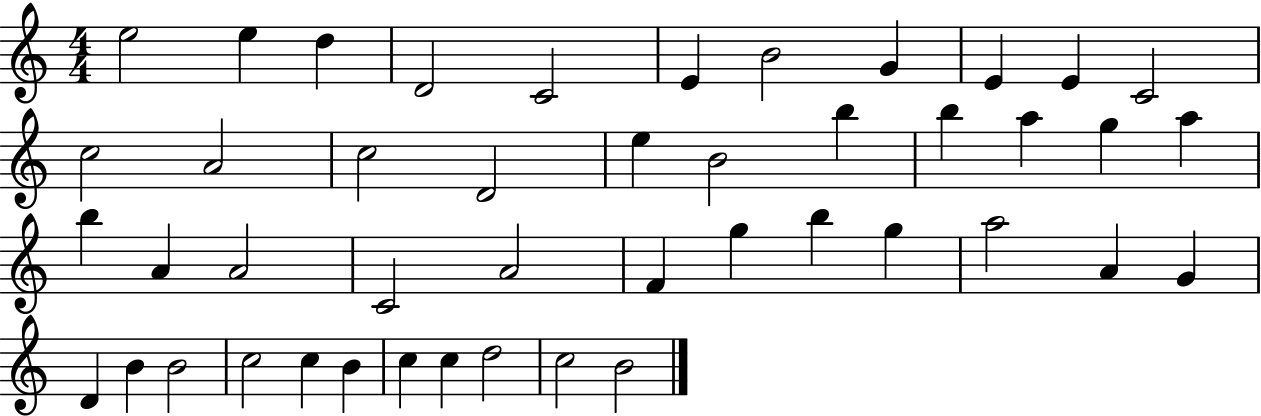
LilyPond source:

{
  \clef treble
  \numericTimeSignature
  \time 4/4
  \key c \major
  e''2 e''4 d''4 | d'2 c'2 | e'4 b'2 g'4 | e'4 e'4 c'2 | \break c''2 a'2 | c''2 d'2 | e''4 b'2 b''4 | b''4 a''4 g''4 a''4 | \break b''4 a'4 a'2 | c'2 a'2 | f'4 g''4 b''4 g''4 | a''2 a'4 g'4 | \break d'4 b'4 b'2 | c''2 c''4 b'4 | c''4 c''4 d''2 | c''2 b'2 | \break \bar "|."
}